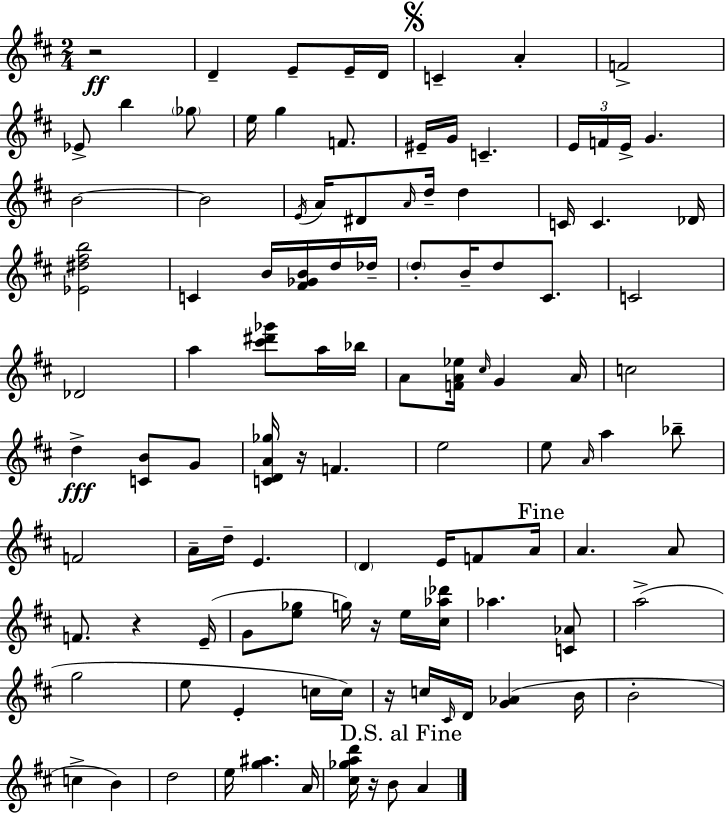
{
  \clef treble
  \numericTimeSignature
  \time 2/4
  \key d \major
  r2\ff | d'4-- e'8-- e'16-- d'16 | \mark \markup { \musicglyph "scripts.segno" } c'4-- a'4-. | f'2-> | \break ees'8-> b''4 \parenthesize ges''8 | e''16 g''4 f'8. | eis'16-- g'16 c'4.-- | \tuplet 3/2 { e'16 f'16 e'16-> } g'4. | \break b'2~ | b'2 | \acciaccatura { e'16 } a'16 dis'8 \grace { a'16 } d''16-- d''4 | c'16 c'4. des'16 | \break <ees' dis'' fis'' b''>2 | c'4 b'16 <fis' ges' b'>16 d''16 des''16-- | \parenthesize d''8-. b'16-- d''8 cis'8. | c'2 | \break des'2 | a''4 <cis''' dis''' ges'''>8 a''16 bes''16 | a'8 <f' a' ees''>16 \grace { cis''16 } g'4 a'16 | c''2 | \break d''4->\fff <c' b'>8 g'8 | <c' d' a' ges''>16 r16 f'4. | e''2 | e''8 \grace { a'16 } a''4 bes''8-- | \break f'2 | a'16-- d''16-- e'4. | \parenthesize d'4 e'16 f'8 a'16 | \once \override Score.RehearsalMark.break-visibility = #begin-of-line-invisible \once \override Score.RehearsalMark.self-alignment-X = #RIGHT \mark "Fine" a'4. a'8 | \break f'8. r4 e'16--( | g'8 <e'' ges''>8 g''16) r16 e''16 <cis'' aes'' des'''>16 | aes''4. <c' aes'>8 | a''2->( | \break g''2 | e''8 e'4-. c''16 c''16) | r16 c''16 \grace { cis'16 } d'16 <g' aes'>4( b'16 | b'2-. | \break c''4-> b'4) | d''2 | e''16 <g'' ais''>4. a'16 | <cis'' ges'' a'' d'''>16 r16 b'8 a'4 | \break \once \override Score.RehearsalMark.break-visibility = #begin-of-line-invisible \once \override Score.RehearsalMark.self-alignment-X = #RIGHT \mark "D.S. al Fine" \bar "|."
}